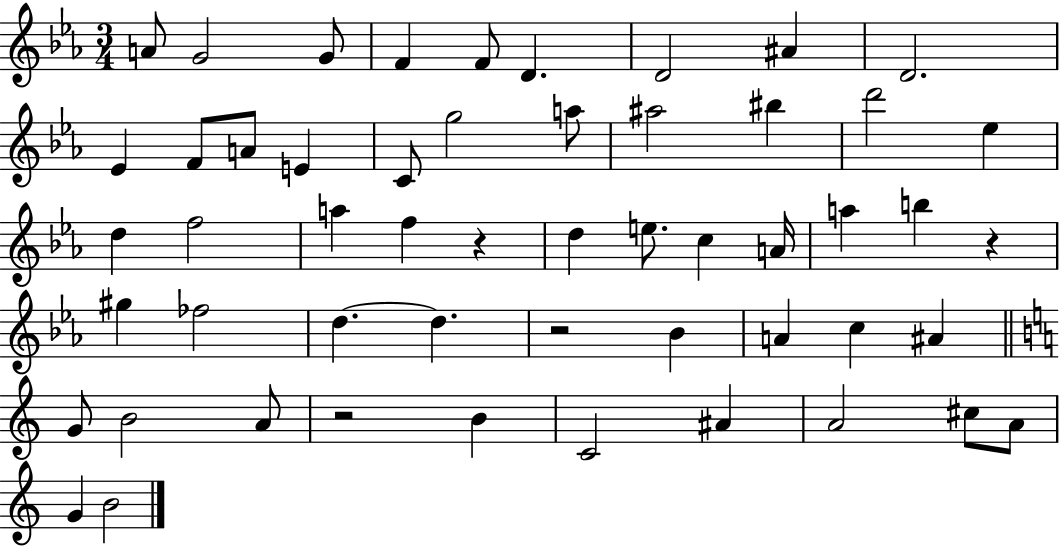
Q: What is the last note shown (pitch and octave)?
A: B4